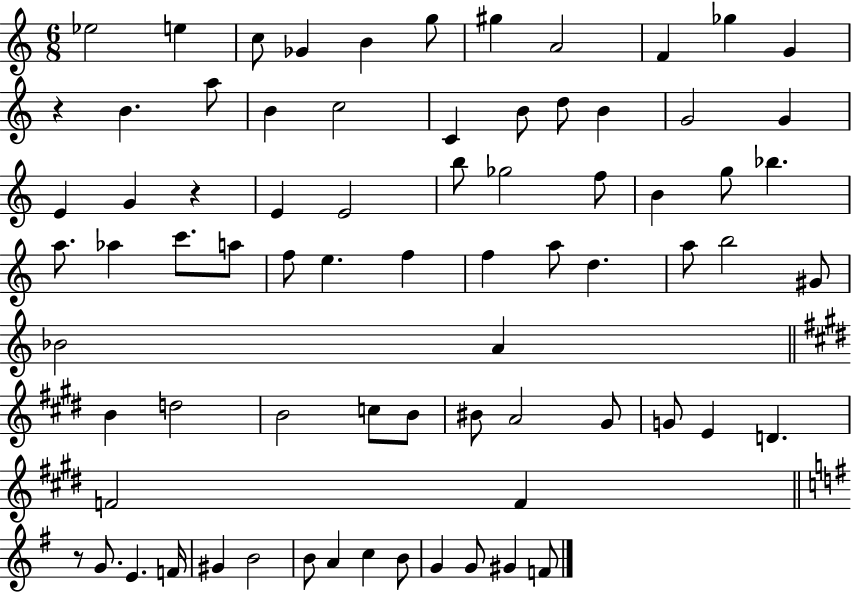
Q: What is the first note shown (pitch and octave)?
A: Eb5